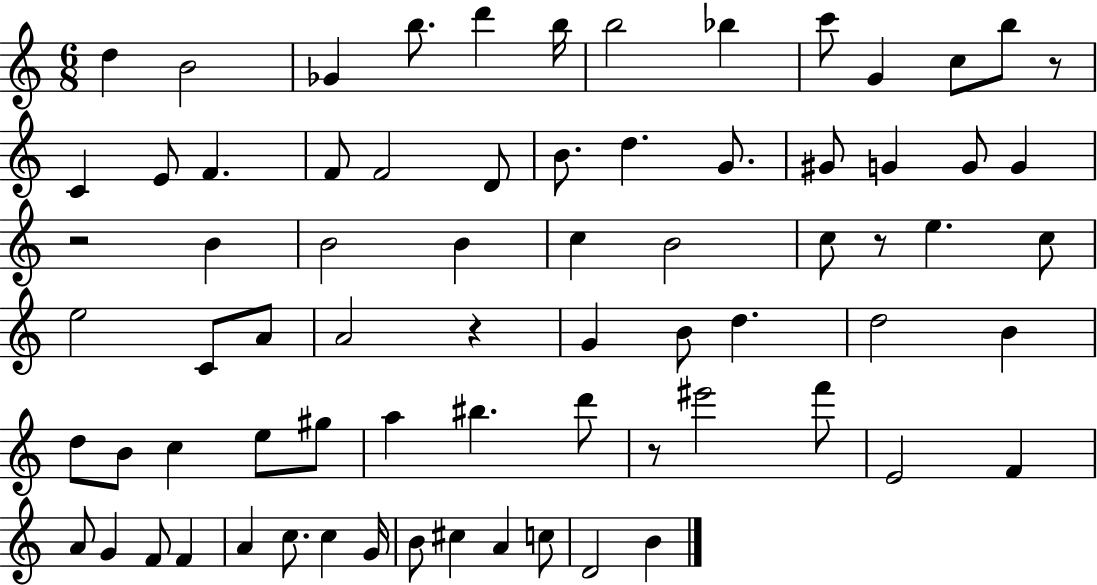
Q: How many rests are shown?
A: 5